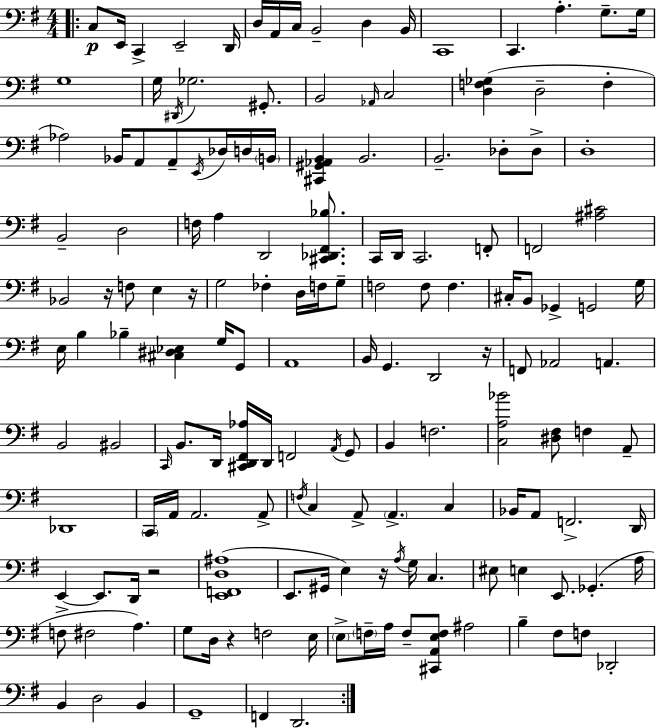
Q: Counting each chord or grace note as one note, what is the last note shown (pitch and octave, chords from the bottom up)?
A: D2